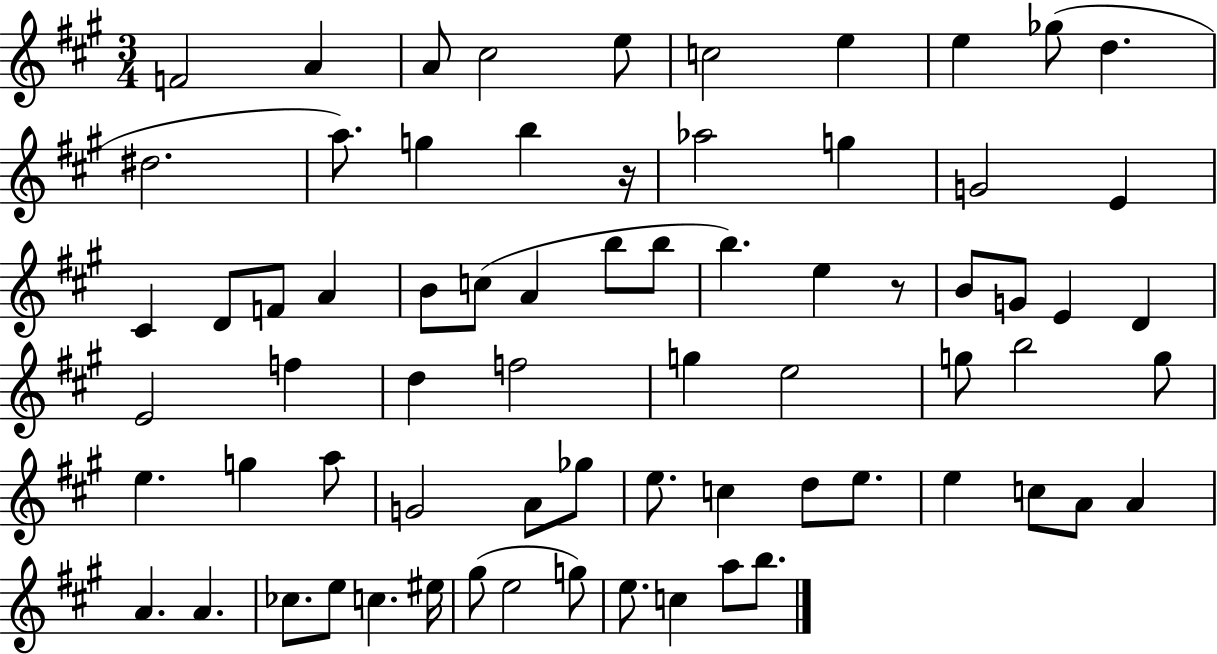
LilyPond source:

{
  \clef treble
  \numericTimeSignature
  \time 3/4
  \key a \major
  f'2 a'4 | a'8 cis''2 e''8 | c''2 e''4 | e''4 ges''8( d''4. | \break dis''2. | a''8.) g''4 b''4 r16 | aes''2 g''4 | g'2 e'4 | \break cis'4 d'8 f'8 a'4 | b'8 c''8( a'4 b''8 b''8 | b''4.) e''4 r8 | b'8 g'8 e'4 d'4 | \break e'2 f''4 | d''4 f''2 | g''4 e''2 | g''8 b''2 g''8 | \break e''4. g''4 a''8 | g'2 a'8 ges''8 | e''8. c''4 d''8 e''8. | e''4 c''8 a'8 a'4 | \break a'4. a'4. | ces''8. e''8 c''4. eis''16 | gis''8( e''2 g''8) | e''8. c''4 a''8 b''8. | \break \bar "|."
}